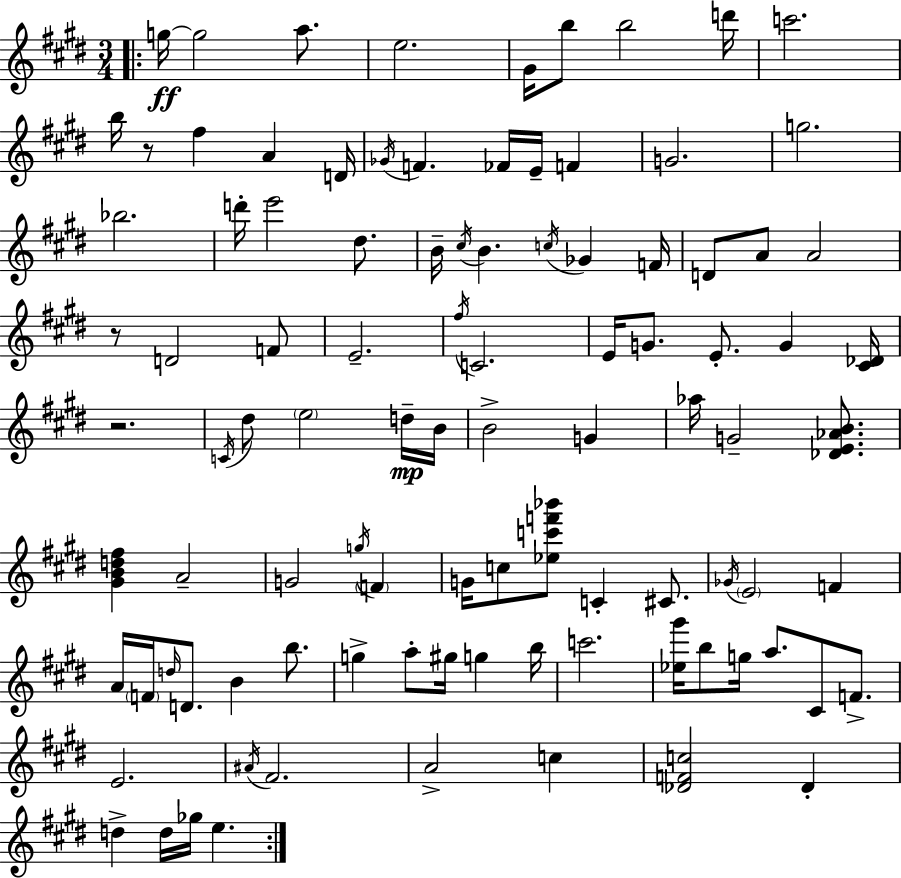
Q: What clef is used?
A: treble